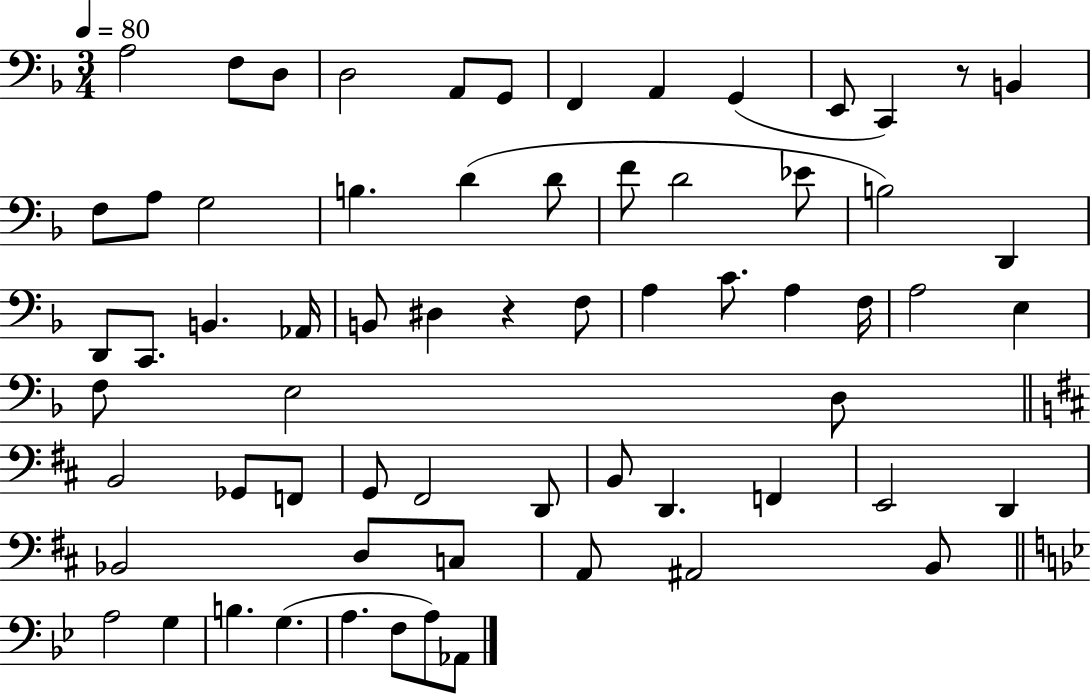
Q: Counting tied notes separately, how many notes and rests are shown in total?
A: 66